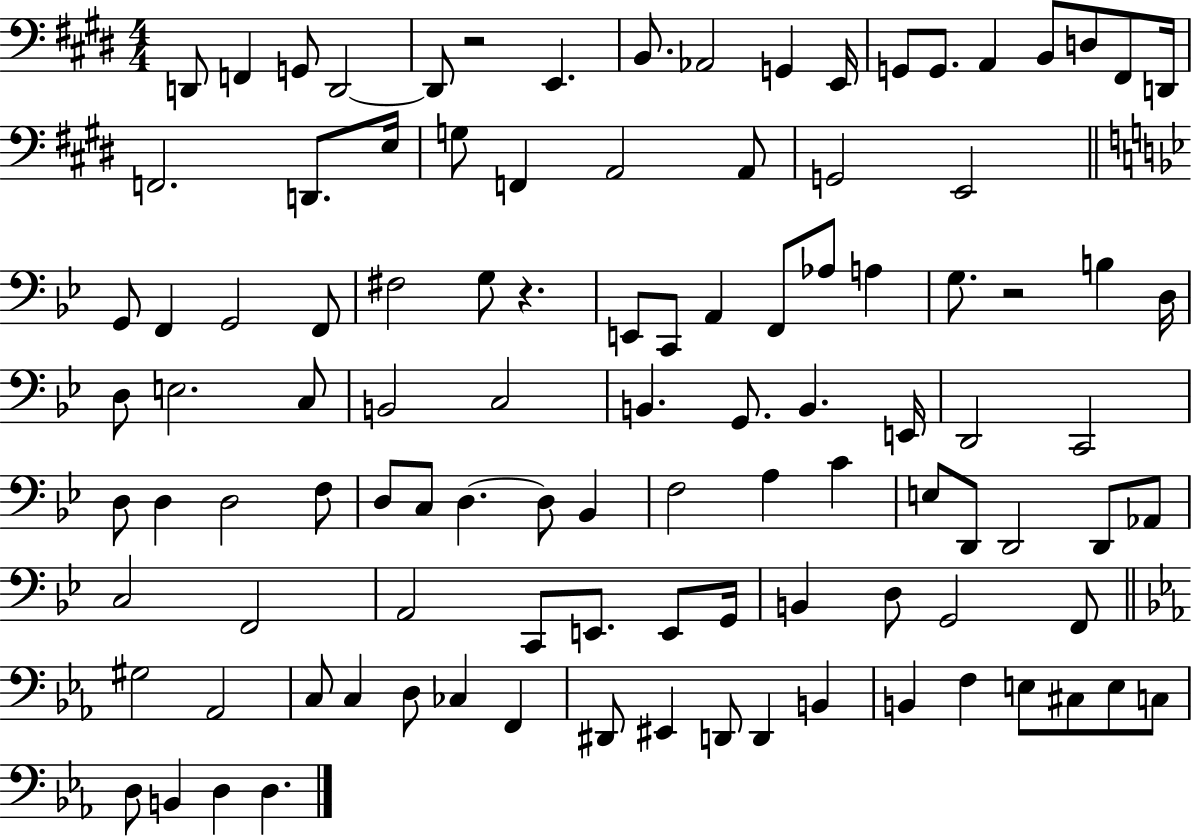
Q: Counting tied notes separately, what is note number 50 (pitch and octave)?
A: E2